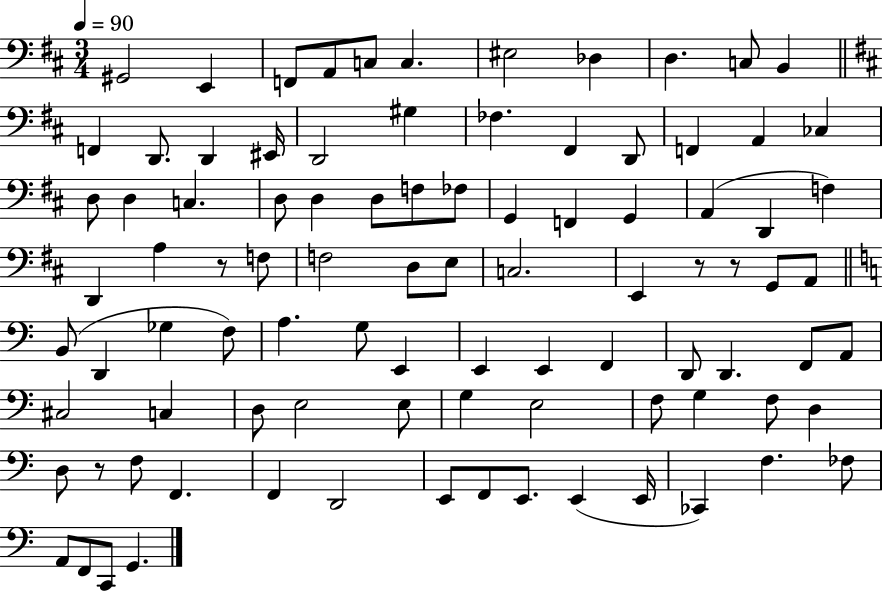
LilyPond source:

{
  \clef bass
  \numericTimeSignature
  \time 3/4
  \key d \major
  \tempo 4 = 90
  gis,2 e,4 | f,8 a,8 c8 c4. | eis2 des4 | d4. c8 b,4 | \break \bar "||" \break \key b \minor f,4 d,8. d,4 eis,16 | d,2 gis4 | fes4. fis,4 d,8 | f,4 a,4 ces4 | \break d8 d4 c4. | d8 d4 d8 f8 fes8 | g,4 f,4 g,4 | a,4( d,4 f4) | \break d,4 a4 r8 f8 | f2 d8 e8 | c2. | e,4 r8 r8 g,8 a,8 | \break \bar "||" \break \key c \major b,8( d,4 ges4 f8) | a4. g8 e,4 | e,4 e,4 f,4 | d,8 d,4. f,8 a,8 | \break cis2 c4 | d8 e2 e8 | g4 e2 | f8 g4 f8 d4 | \break d8 r8 f8 f,4. | f,4 d,2 | e,8 f,8 e,8. e,4( e,16 | ces,4) f4. fes8 | \break a,8 f,8 c,8 g,4. | \bar "|."
}